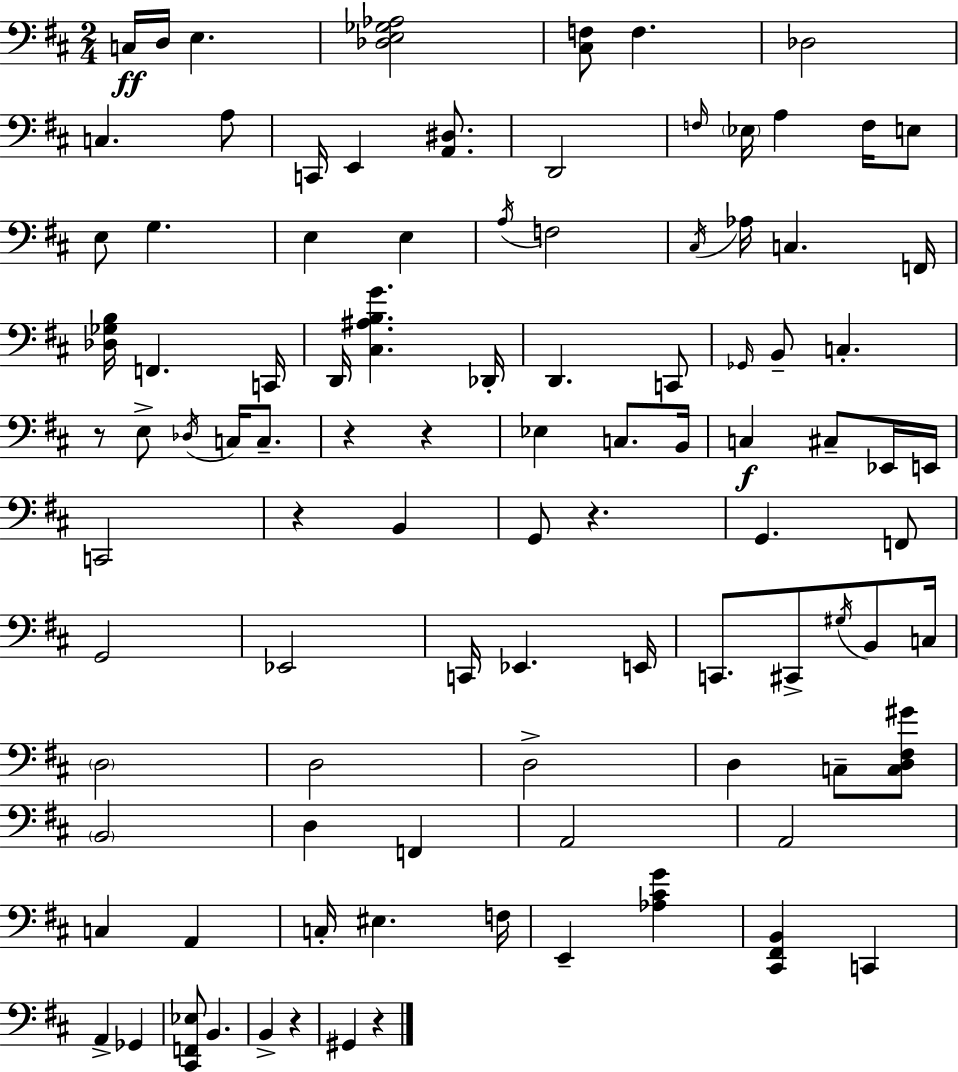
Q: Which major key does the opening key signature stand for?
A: D major